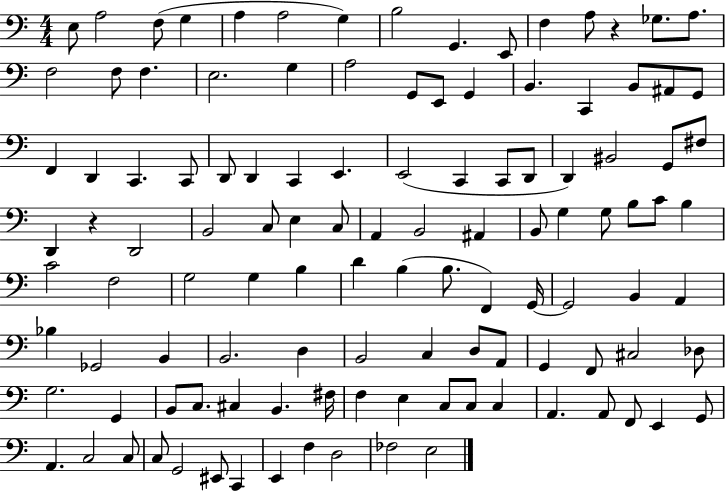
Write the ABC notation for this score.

X:1
T:
M:4/4
L:1/8
K:C clef=bass
E, A,4 (F, G,2 | A,2 A,4 G,2) | B,4 G,,3 E,, | F,2 A, z2 _G,3/2 A,3/2 |
F,4 F, F,3 | E,6 G,2 | A,4 G,, E,, G,,2 | B,,3 C,,2 B,, ^A,, G,, |
F,,2 D,,2 C,,3 C,, | D,, D,,2 C,,2 E,,3 | (E,,4 C,,2 C,, D,, | D,,2) ^B,,4 G,, ^F, |
D,,2 z2 D,,4 | B,,4 C, E,2 C, | A,,2 B,,4 ^A,,2 | B,, G,2 G, B, C B,2 |
C4 F,4 | G,4 G,2 B,2 | D2 (B,2 B,3/2 F,,2) G,,/2- | G,,4 B,,2 A,,2 |
_B,2 _G,,4 =B,,2 | B,,6 D,2 | B,,4 C,2 D, A,, | G,,2 F,, ^C,4 _D, |
G,6 G,,2 | B,, C,3/2 ^C,2 B,,3 ^F,/2 | F,2 E,2 C, C, C,2 | A,,3 A,, F,, E,,2 G,, |
A,,3 C,4 C, | C, G,,4 ^E,, C,,2 | E,,2 F,2 D,4 | _F,4 E,4 |]